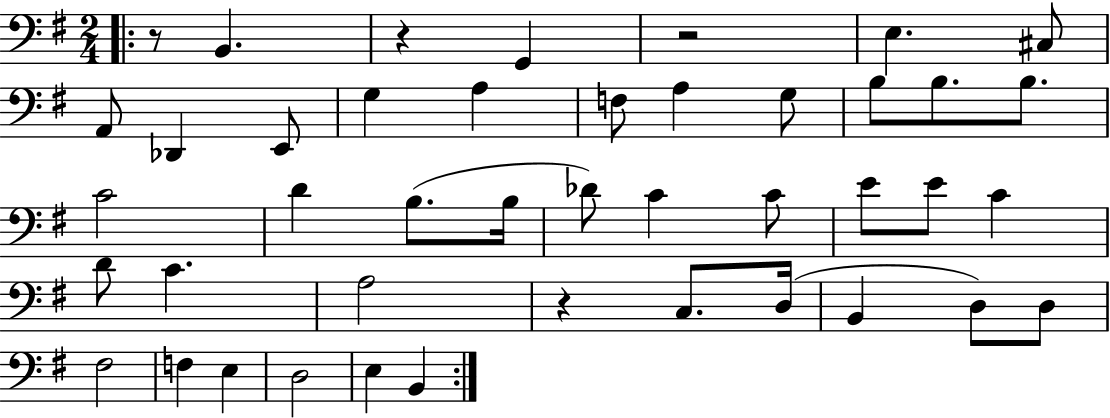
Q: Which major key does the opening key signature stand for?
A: G major